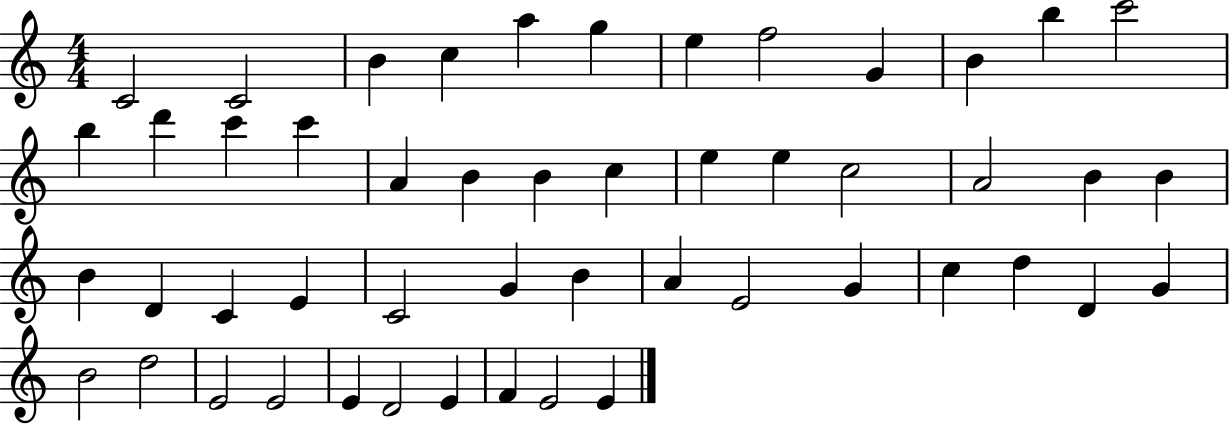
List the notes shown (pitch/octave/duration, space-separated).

C4/h C4/h B4/q C5/q A5/q G5/q E5/q F5/h G4/q B4/q B5/q C6/h B5/q D6/q C6/q C6/q A4/q B4/q B4/q C5/q E5/q E5/q C5/h A4/h B4/q B4/q B4/q D4/q C4/q E4/q C4/h G4/q B4/q A4/q E4/h G4/q C5/q D5/q D4/q G4/q B4/h D5/h E4/h E4/h E4/q D4/h E4/q F4/q E4/h E4/q